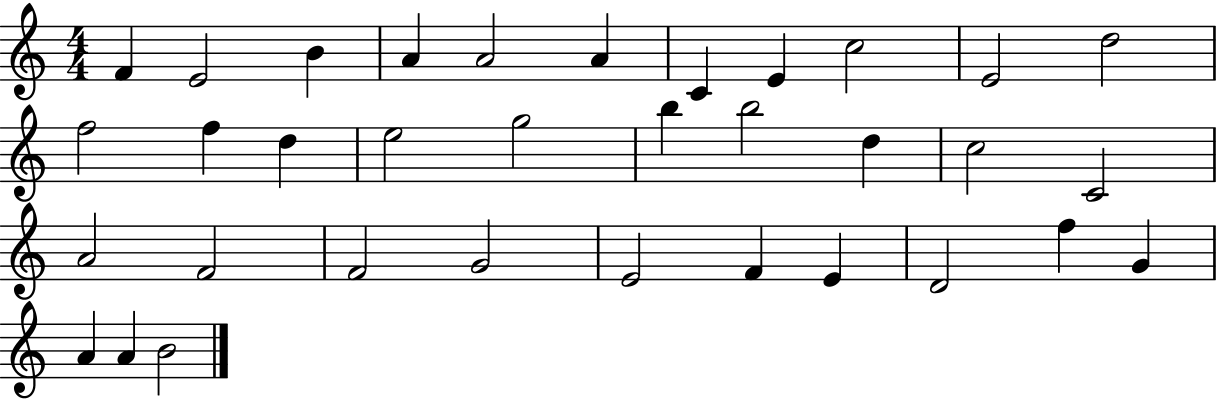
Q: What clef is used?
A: treble